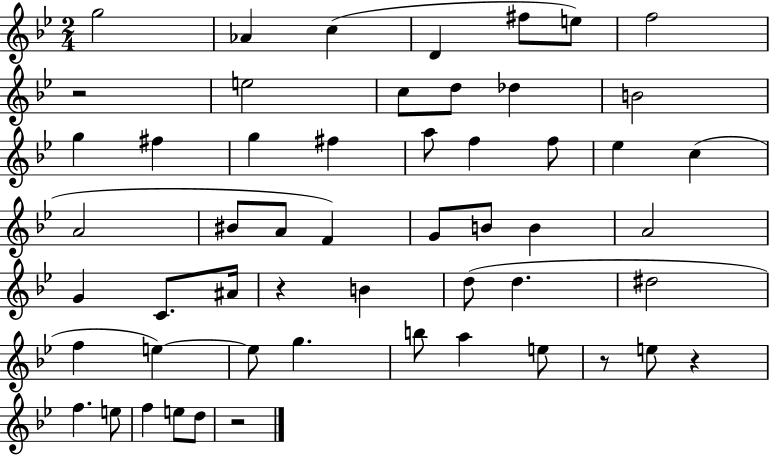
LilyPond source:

{
  \clef treble
  \numericTimeSignature
  \time 2/4
  \key bes \major
  g''2 | aes'4 c''4( | d'4 fis''8 e''8) | f''2 | \break r2 | e''2 | c''8 d''8 des''4 | b'2 | \break g''4 fis''4 | g''4 fis''4 | a''8 f''4 f''8 | ees''4 c''4( | \break a'2 | bis'8 a'8 f'4) | g'8 b'8 b'4 | a'2 | \break g'4 c'8. ais'16 | r4 b'4 | d''8( d''4. | dis''2 | \break f''4 e''4~) | e''8 g''4. | b''8 a''4 e''8 | r8 e''8 r4 | \break f''4. e''8 | f''4 e''8 d''8 | r2 | \bar "|."
}